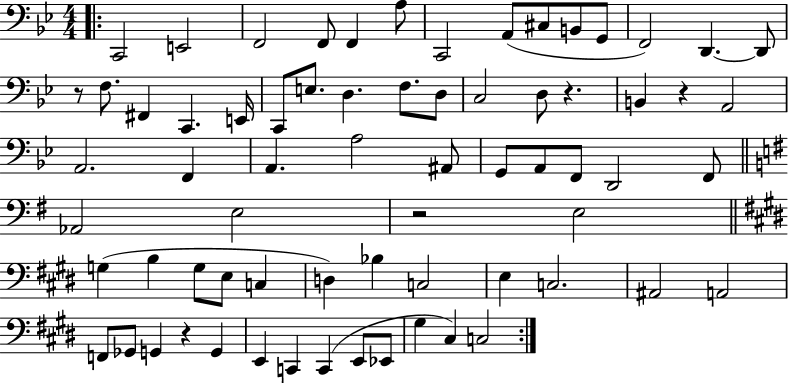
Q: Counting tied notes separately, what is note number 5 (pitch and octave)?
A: F2